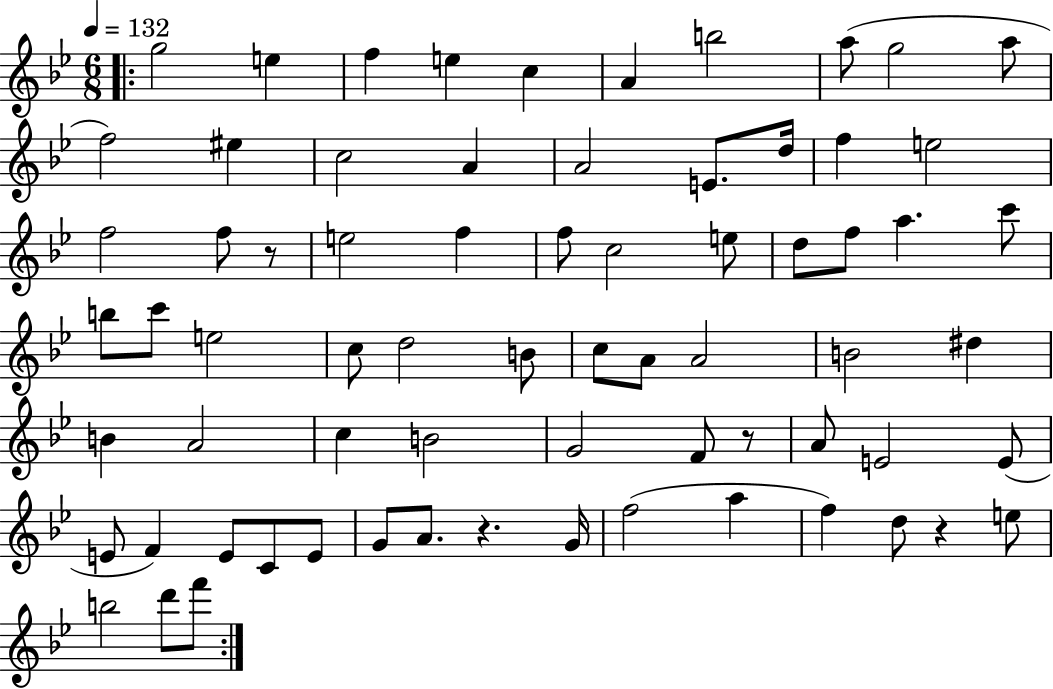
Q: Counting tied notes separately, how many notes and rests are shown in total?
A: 70